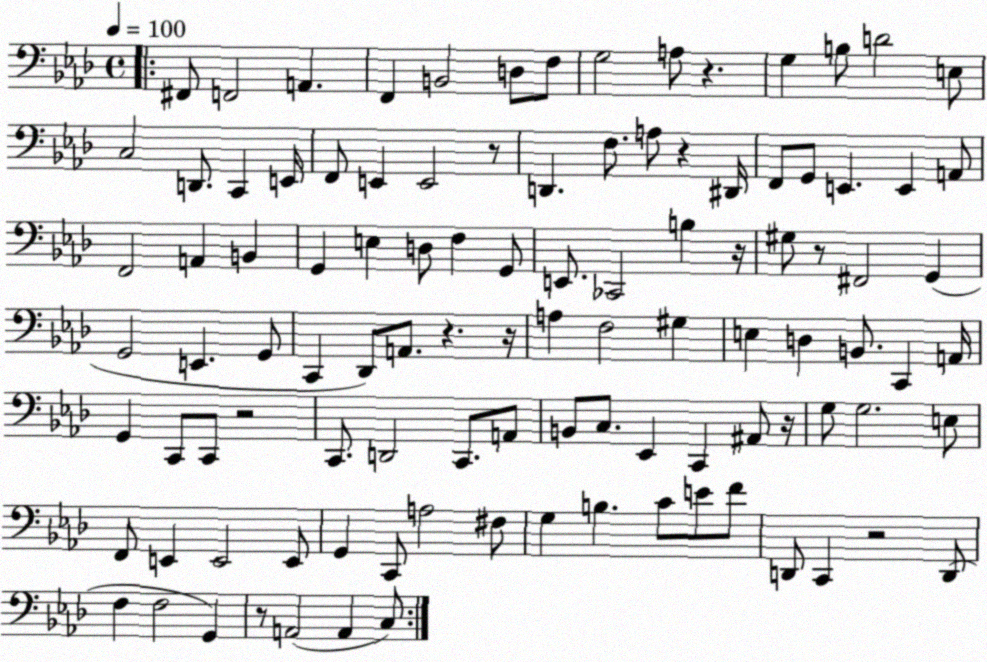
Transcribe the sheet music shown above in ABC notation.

X:1
T:
M:C
L:1/8
Q:1/4=100
K:Ab clef=bass
|: ^F,, =F,,4 =A,,3 | F,,2 =B,,4 =D, F, | G,4 =A, z3 | G,2 =B, =D4 =E, |
C,4 =D,,3/2 C,,2 =E,,/2 | F,, =E,,2 =E,,4 z | =D,,3 F,3/2 =A, z2 ^D,,/2 | F,, G,, =E,,3 =E,,2 =A,, |
F,,4 =A,,2 =B,,2 | G,,2 =E,2 =D, F,2 G,, | =E,,3/2 _C,,4 =B,2 z/2 | ^G, z ^F,,4 (=G,,2 |
G,,4 =E,,3 G,, | C,,2 D,,) =A,,3/2 z3 z/2 | =A,2 F,4 ^G,2 | =E,2 =D,2 =B,,3/2 C,,2 =A,,/2 |
G,,2 C,, C,, z4 | C,,3/2 =D,,4 C,,3/2 =A,, | =B,, C,3/2 E,,2 C,,2 ^A,, z/2 | G, G,6 =E, |
F,, =E,,2 =E,,4 =E,, | G,,2 C,, =A,4 ^F, | G,2 =B,3 C =E F | =D,, C,,2 z4 (=D,, |
F,2 F,4 G,,2) | z (=A,,4 =A,,2 C,) :|